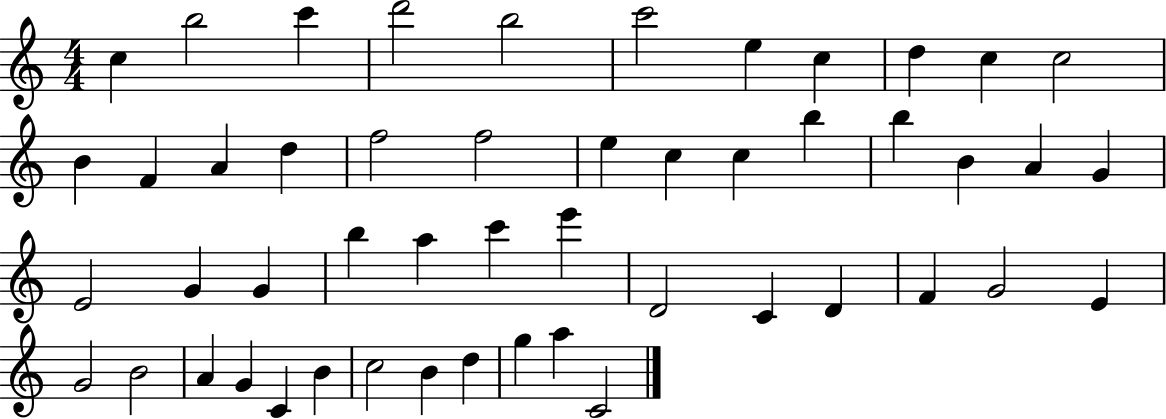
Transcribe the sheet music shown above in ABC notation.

X:1
T:
M:4/4
L:1/8
K:C
c2 b4 c'2 | d'4 b4 | c'4 e2 c2 | d2 c2 c4 |
B2 F2 A2 d2 | f4 f4 | e2 c2 c2 b2 | b2 B2 A2 G2 |
E4 G2 G2 | b2 a2 c'2 e'2 | D4 C2 D2 | F2 G4 E2 |
G4 B4 | A2 G2 C2 B2 | c4 B2 d2 | g2 a2 C4 |]